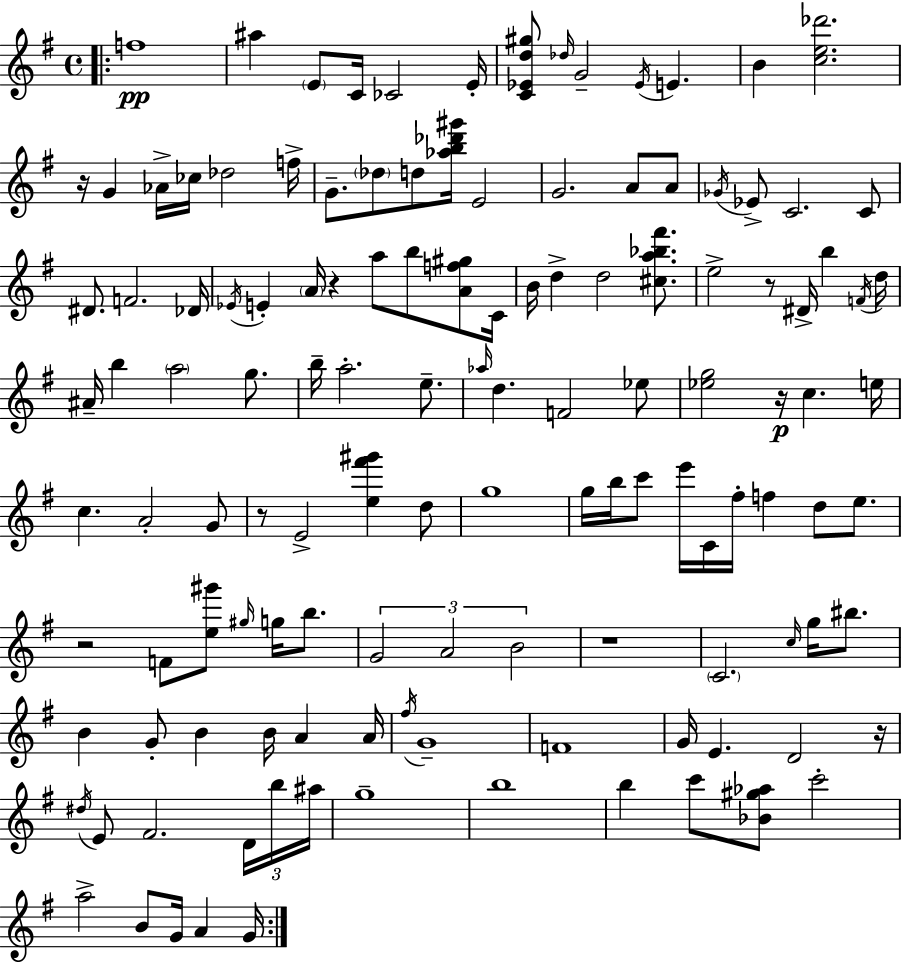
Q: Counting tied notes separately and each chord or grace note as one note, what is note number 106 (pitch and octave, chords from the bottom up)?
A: F#4